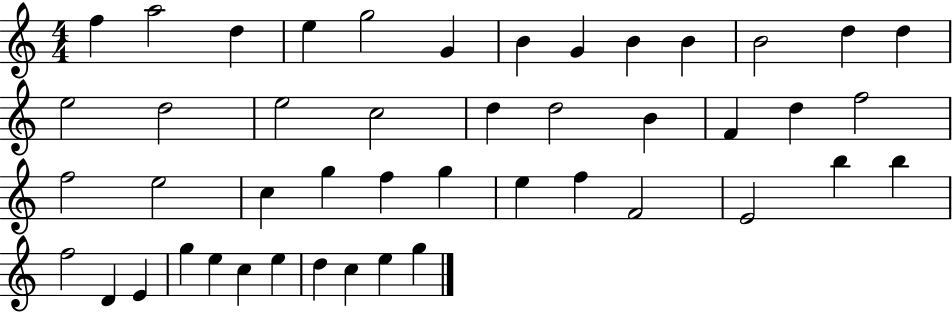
F5/q A5/h D5/q E5/q G5/h G4/q B4/q G4/q B4/q B4/q B4/h D5/q D5/q E5/h D5/h E5/h C5/h D5/q D5/h B4/q F4/q D5/q F5/h F5/h E5/h C5/q G5/q F5/q G5/q E5/q F5/q F4/h E4/h B5/q B5/q F5/h D4/q E4/q G5/q E5/q C5/q E5/q D5/q C5/q E5/q G5/q